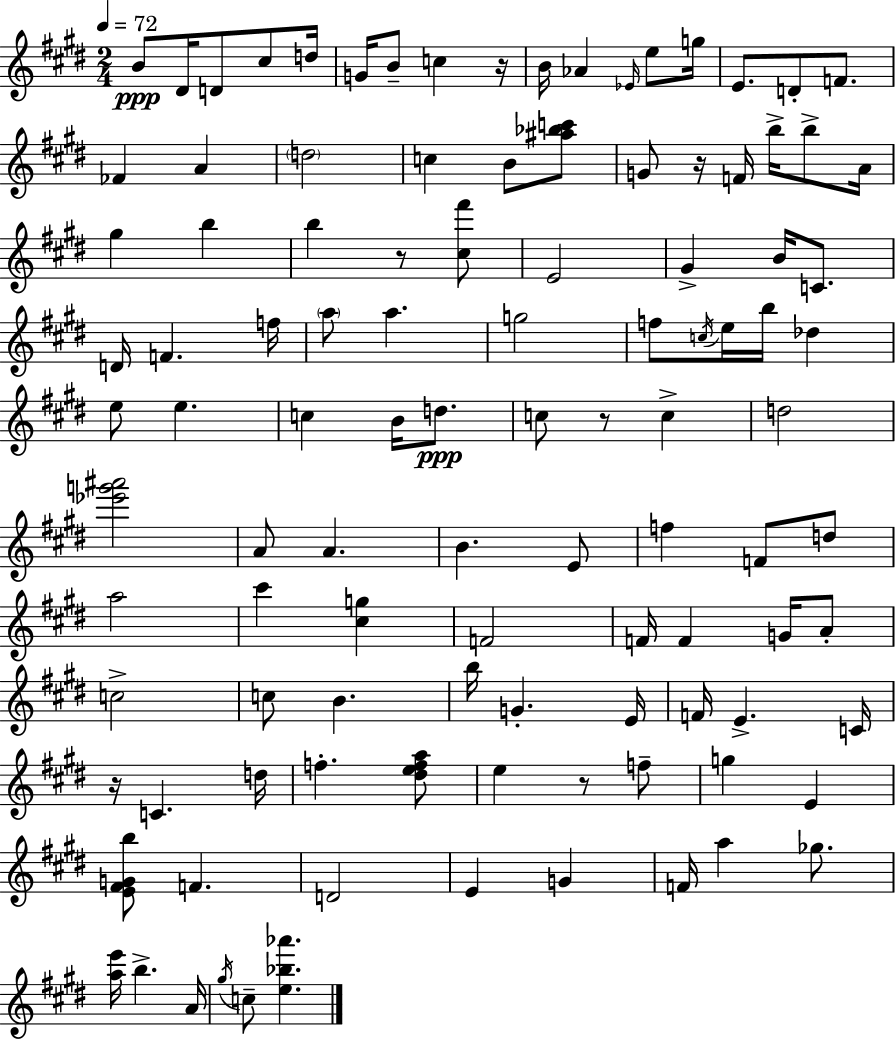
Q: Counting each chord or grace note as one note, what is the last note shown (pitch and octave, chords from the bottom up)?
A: [E5,Bb5,Ab6]